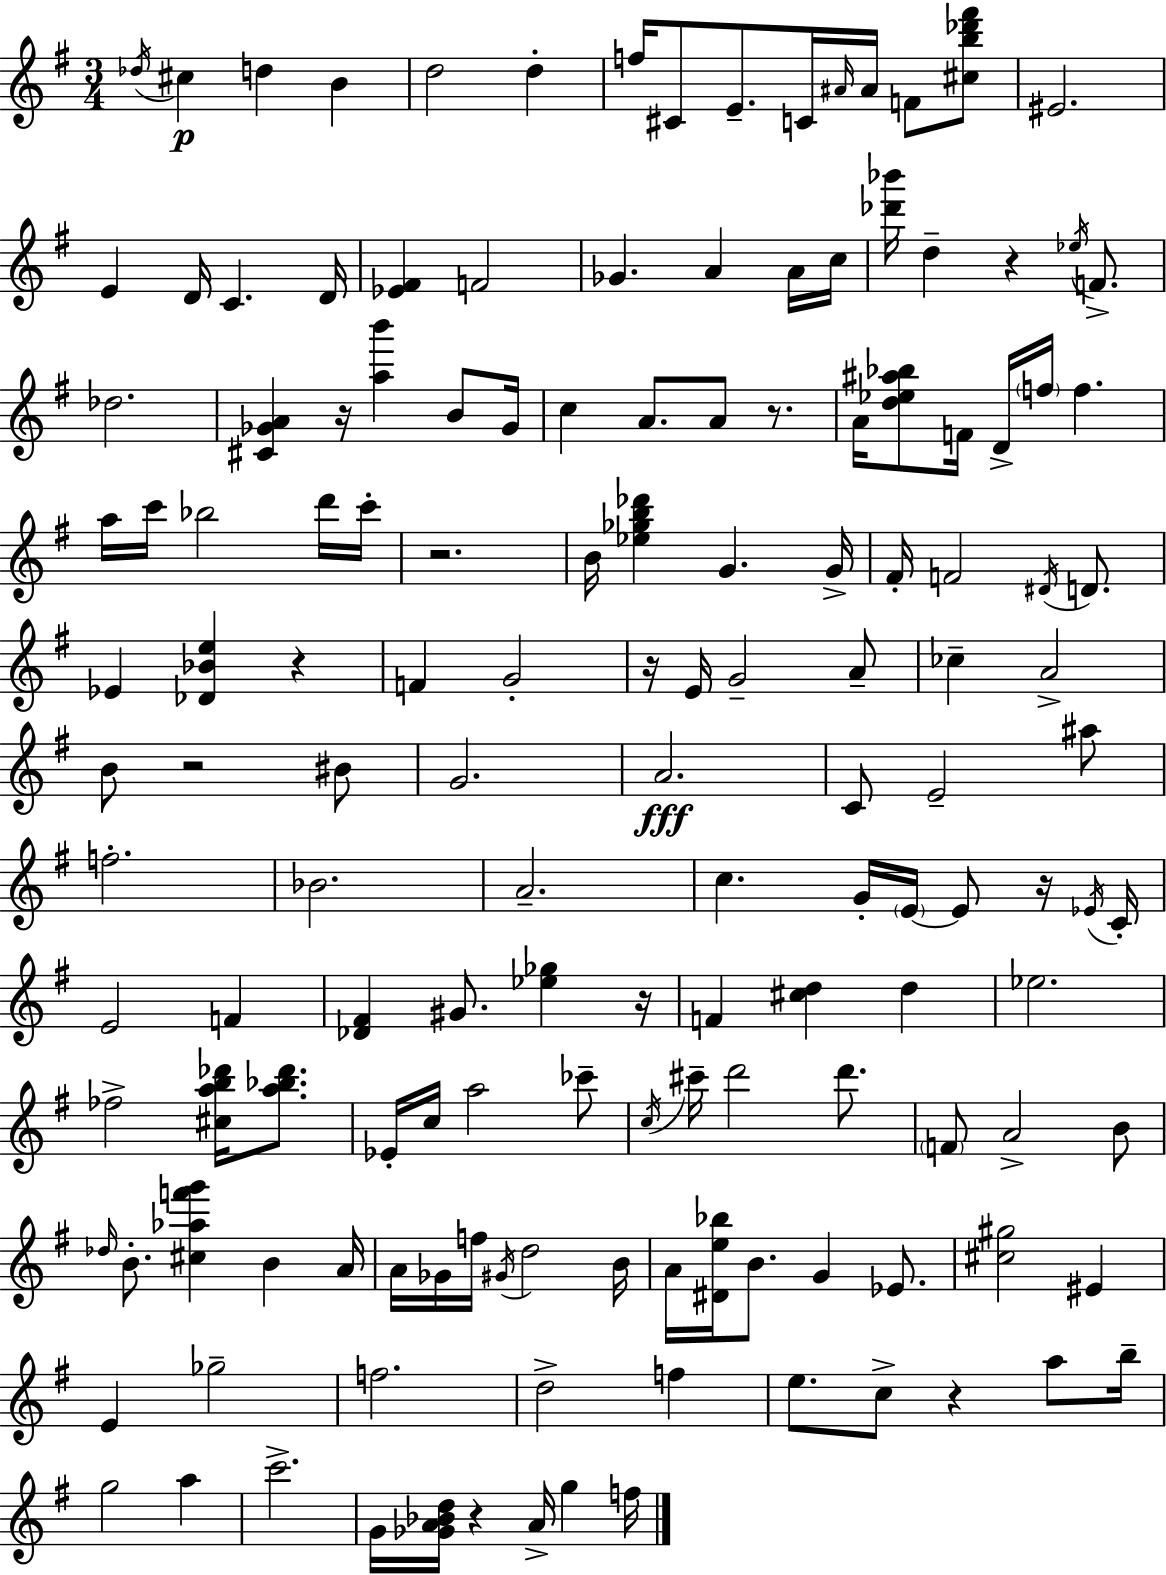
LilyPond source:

{
  \clef treble
  \numericTimeSignature
  \time 3/4
  \key g \major
  \acciaccatura { des''16 }\p cis''4 d''4 b'4 | d''2 d''4-. | f''16 cis'8 e'8.-- c'16 \grace { ais'16 } ais'16 f'8 <cis'' b'' des''' fis'''>8 | eis'2. | \break e'4 d'16 c'4. d'16 | <ees' fis'>4 f'2 | ges'4. a'4 a'16 c''16 | <des''' bes'''>16 d''4-- r4 \acciaccatura { ees''16 } f'8.-> | \break des''2. | <cis' ges' a'>4 r16 <a'' b'''>4 b'8 ges'16 | c''4 a'8. a'8 r8. | a'16 <d'' ees'' ais'' bes''>8 f'16 d'16-> \parenthesize f''16 f''4. | \break a''16 c'''16 bes''2 d'''16 c'''16-. | r2. | b'16 <ees'' ges'' b'' des'''>4 g'4. g'16-> | fis'16-. f'2 \acciaccatura { dis'16 } d'8. | \break ees'4 <des' bes' e''>4 r4 | f'4 g'2-. | r16 e'16 g'2-- a'8-- | ces''4-- a'2-> | \break b'8 r2 bis'8 | g'2. | a'2.\fff | c'8 e'2-- ais''8 | \break f''2.-. | bes'2. | a'2.-- | c''4. g'16-. \parenthesize e'16~ e'8 r16 \acciaccatura { ees'16 } c'16-. | \break e'2 f'4 | <des' fis'>4 gis'8. <ees'' ges''>4 r16 | f'4 <cis'' d''>4 d''4 | ees''2. | \break fes''2-> <cis'' a'' b'' des'''>16 <a'' bes'' des'''>8. | ees'16-. c''16 a''2 ces'''8-- | \acciaccatura { c''16 } cis'''16-- d'''2 d'''8. | \parenthesize f'8 a'2-> b'8 | \break \grace { des''16 } b'8.-. <cis'' aes'' f''' g'''>4 b'4 a'16 | a'16 ges'16 f''16 \acciaccatura { gis'16 } d''2 b'16 | a'16 <dis' e'' bes''>16 b'8. g'4 ees'8. | <cis'' gis''>2 eis'4 | \break e'4 ges''2-- | f''2. | d''2-> f''4 | e''8. c''8-> r4 a''8 b''16-- | \break g''2 a''4 | c'''2.-> | g'16 <ges' a' bes' d''>16 r4 a'16-> g''4 f''16 | \bar "|."
}